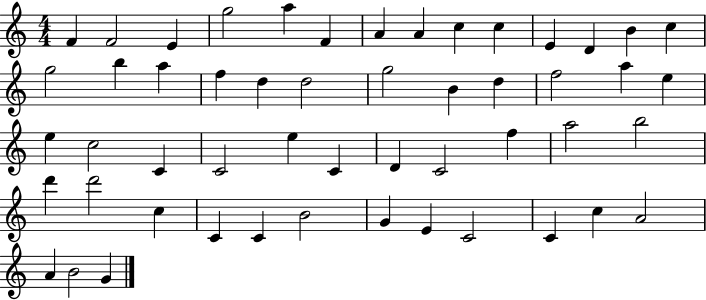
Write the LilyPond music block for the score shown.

{
  \clef treble
  \numericTimeSignature
  \time 4/4
  \key c \major
  f'4 f'2 e'4 | g''2 a''4 f'4 | a'4 a'4 c''4 c''4 | e'4 d'4 b'4 c''4 | \break g''2 b''4 a''4 | f''4 d''4 d''2 | g''2 b'4 d''4 | f''2 a''4 e''4 | \break e''4 c''2 c'4 | c'2 e''4 c'4 | d'4 c'2 f''4 | a''2 b''2 | \break d'''4 d'''2 c''4 | c'4 c'4 b'2 | g'4 e'4 c'2 | c'4 c''4 a'2 | \break a'4 b'2 g'4 | \bar "|."
}